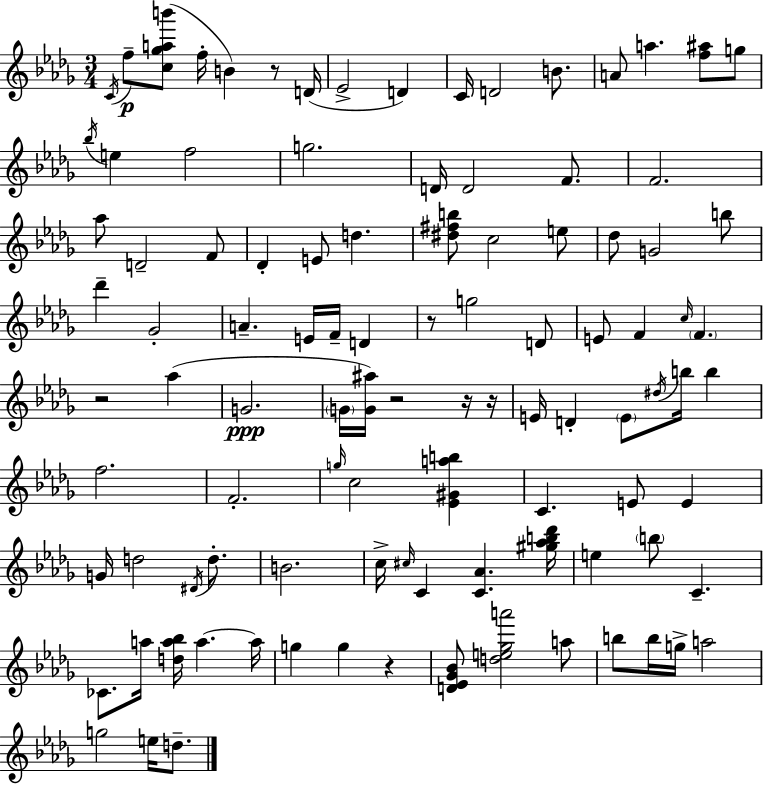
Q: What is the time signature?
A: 3/4